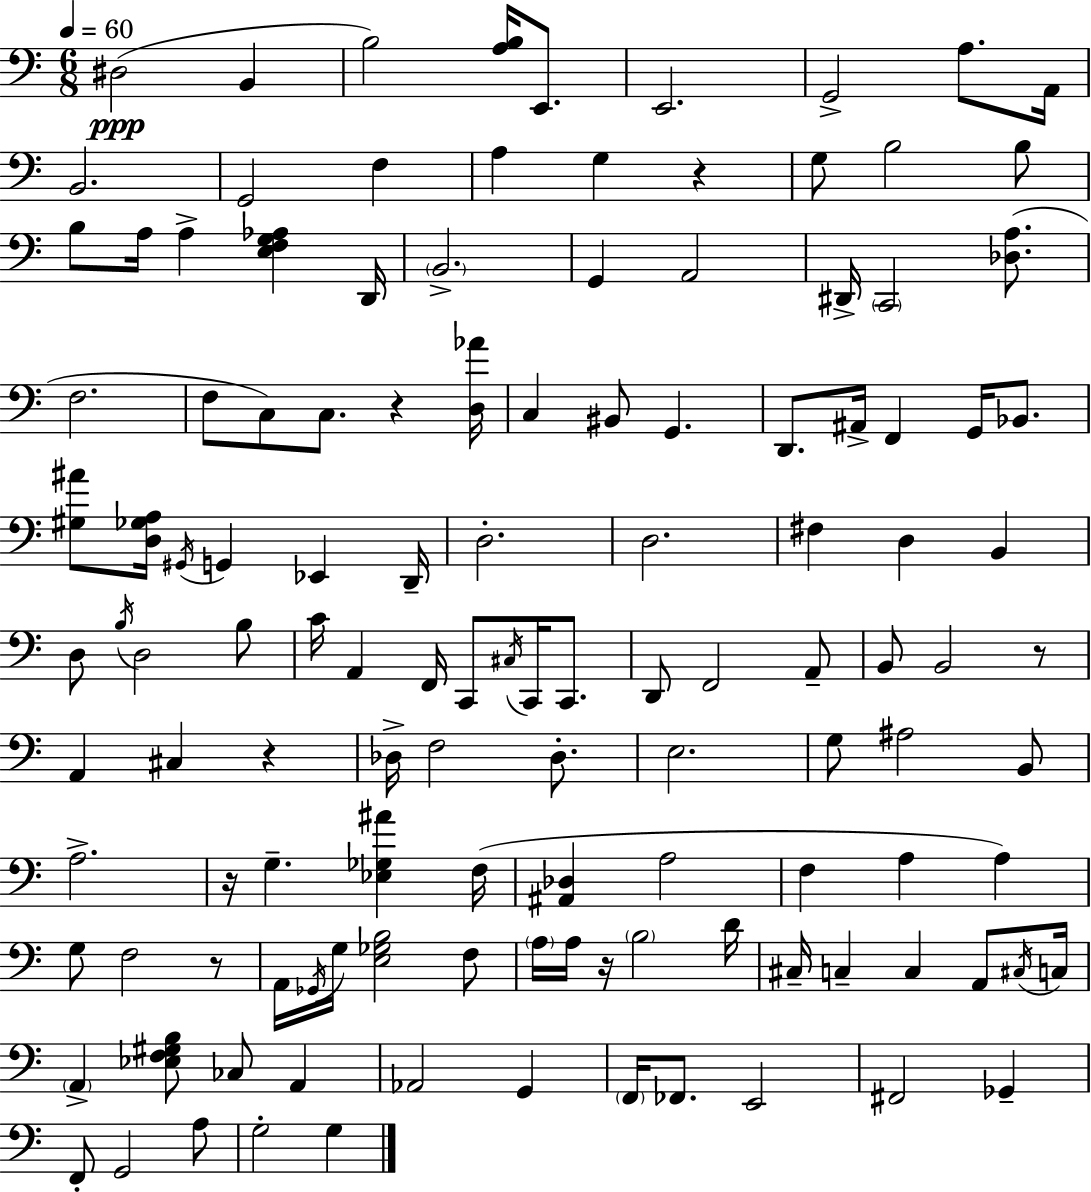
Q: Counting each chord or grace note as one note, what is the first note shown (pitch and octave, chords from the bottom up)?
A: D#3